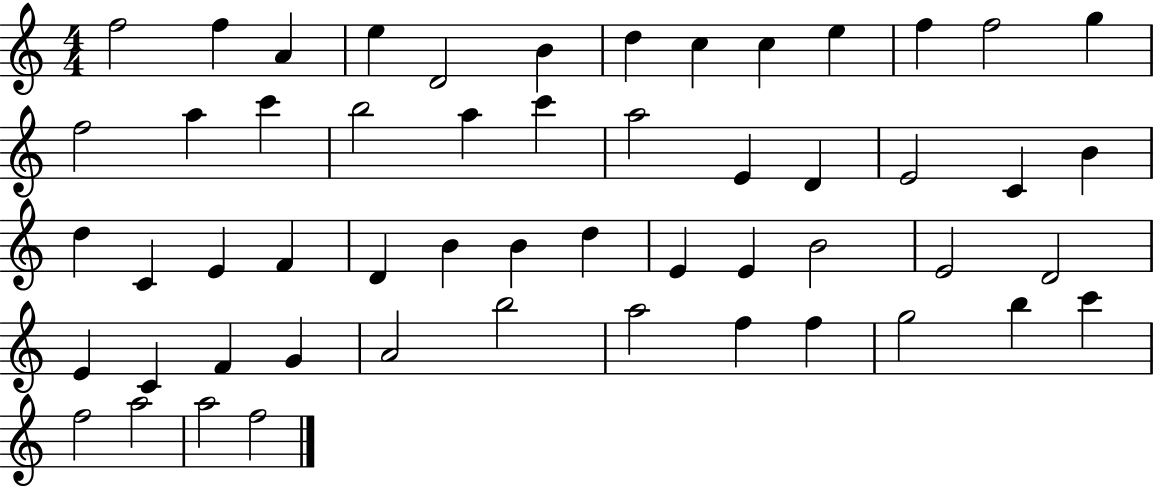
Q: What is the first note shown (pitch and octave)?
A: F5